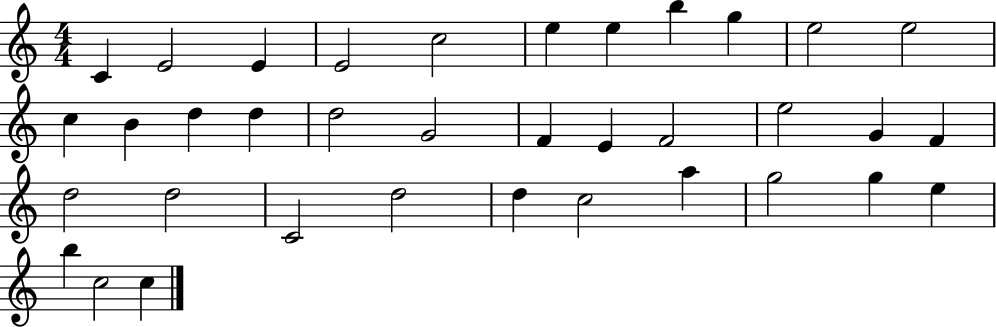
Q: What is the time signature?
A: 4/4